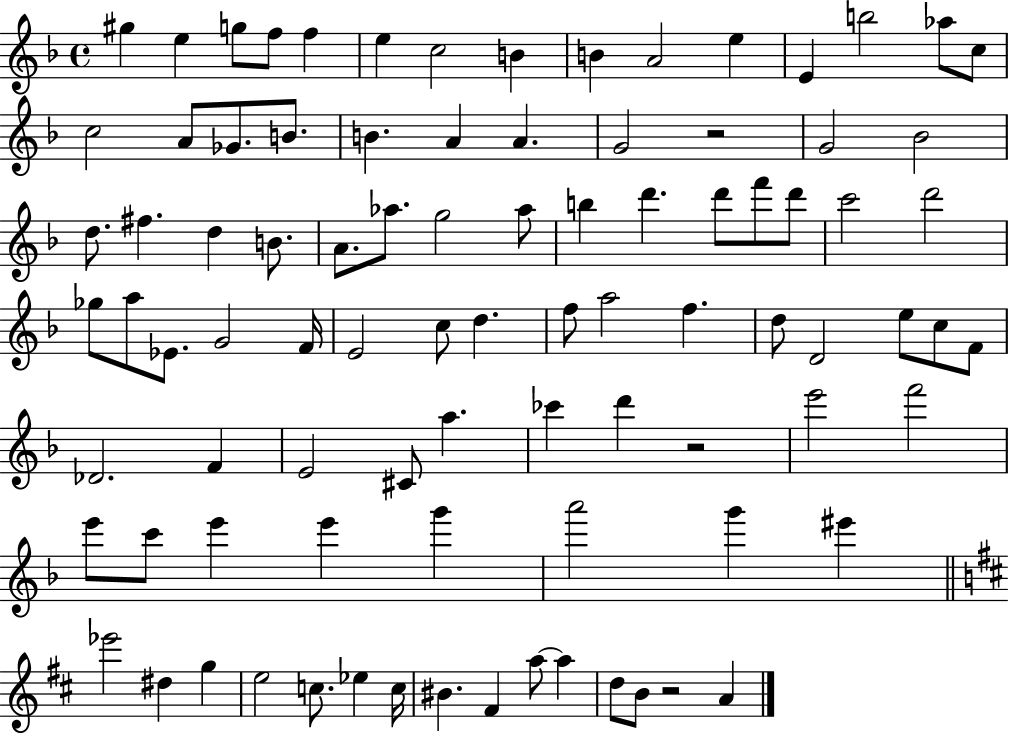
{
  \clef treble
  \time 4/4
  \defaultTimeSignature
  \key f \major
  gis''4 e''4 g''8 f''8 f''4 | e''4 c''2 b'4 | b'4 a'2 e''4 | e'4 b''2 aes''8 c''8 | \break c''2 a'8 ges'8. b'8. | b'4. a'4 a'4. | g'2 r2 | g'2 bes'2 | \break d''8. fis''4. d''4 b'8. | a'8. aes''8. g''2 aes''8 | b''4 d'''4. d'''8 f'''8 d'''8 | c'''2 d'''2 | \break ges''8 a''8 ees'8. g'2 f'16 | e'2 c''8 d''4. | f''8 a''2 f''4. | d''8 d'2 e''8 c''8 f'8 | \break des'2. f'4 | e'2 cis'8 a''4. | ces'''4 d'''4 r2 | e'''2 f'''2 | \break e'''8 c'''8 e'''4 e'''4 g'''4 | a'''2 g'''4 eis'''4 | \bar "||" \break \key b \minor ees'''2 dis''4 g''4 | e''2 c''8. ees''4 c''16 | bis'4. fis'4 a''8~ a''4 | d''8 b'8 r2 a'4 | \break \bar "|."
}